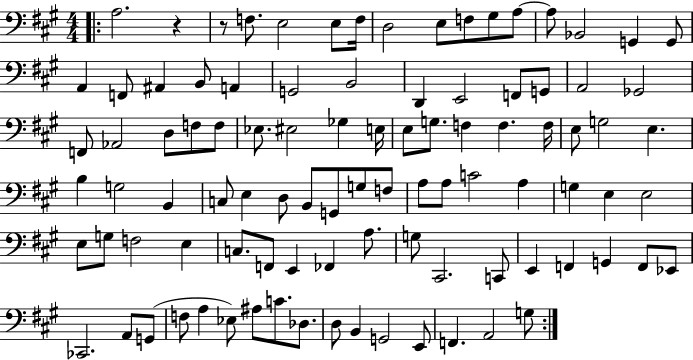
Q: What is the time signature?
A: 4/4